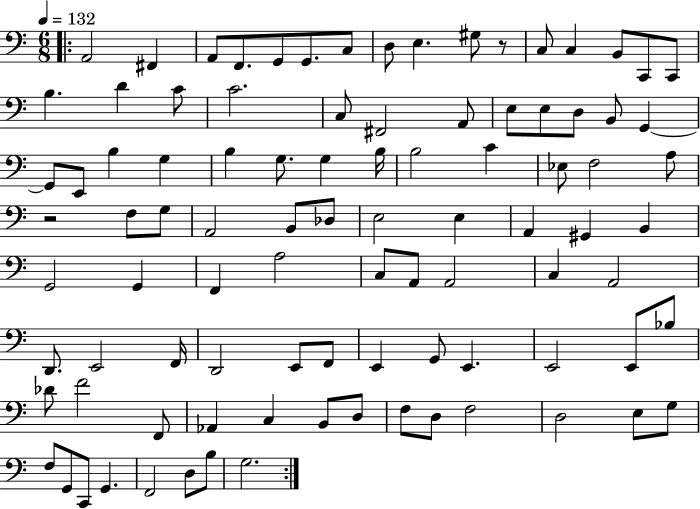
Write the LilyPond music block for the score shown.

{
  \clef bass
  \numericTimeSignature
  \time 6/8
  \key c \major
  \tempo 4 = 132
  \repeat volta 2 { \bar ".|:" a,2 fis,4 | a,8 f,8. g,8 g,8. c8 | d8 e4. gis8 r8 | c8 c4 b,8 c,8 c,8 | \break b4. d'4 c'8 | c'2. | c8 fis,2 a,8 | e8 e8 d8 b,8 g,4~ | \break g,8 e,8 b4 g4 | b4 g8. g4 b16 | b2 c'4 | ees8 f2 a8 | \break r2 f8 g8 | a,2 b,8 des8 | e2 e4 | a,4 gis,4 b,4 | \break g,2 g,4 | f,4 a2 | c8 a,8 a,2 | c4 a,2 | \break d,8. e,2 f,16 | d,2 e,8 f,8 | e,4 g,8 e,4. | e,2 e,8 bes8 | \break des'8 f'2 f,8 | aes,4 c4 b,8 d8 | f8 d8 f2 | d2 e8 g8 | \break f8 g,8 c,8 g,4. | f,2 d8 b8 | g2. | }
}